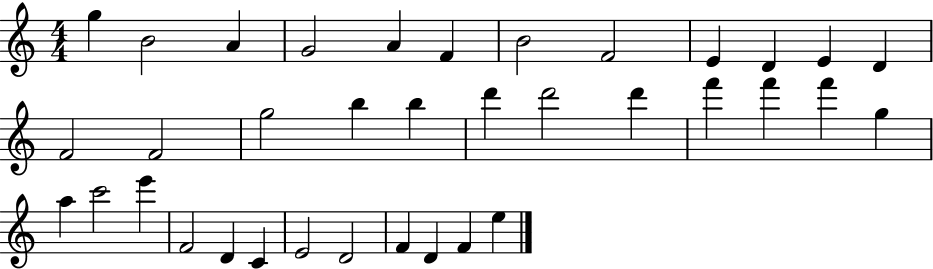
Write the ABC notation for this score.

X:1
T:
M:4/4
L:1/8
K:C
g2 B4 A2 | G4 A2 F2 | B4 F4 | E2 D2 E2 D2 |
F4 F4 | g4 b2 b2 | d'2 d'4 d'2 | f'2 f'2 f'2 g2 |
a2 c'4 e'2 | F4 D2 C2 | E4 D4 | F2 D2 F2 e2 |]